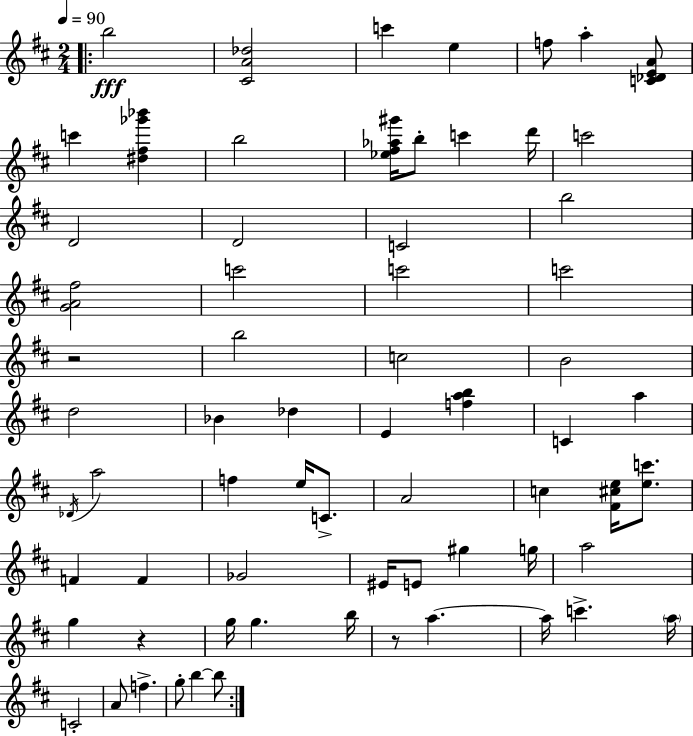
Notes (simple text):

B5/h [C#4,A4,Db5]/h C6/q E5/q F5/e A5/q [C4,Db4,E4,A4]/e C6/q [D#5,F#5,Gb6,Bb6]/q B5/h [Eb5,F#5,Ab5,G#6]/s B5/e C6/q D6/s C6/h D4/h D4/h C4/h B5/h [G4,A4,F#5]/h C6/h C6/h C6/h R/h B5/h C5/h B4/h D5/h Bb4/q Db5/q E4/q [F5,A5,B5]/q C4/q A5/q {Db4/s} A5/h F5/q E5/s C4/e. A4/h C5/q [F#4,C#5,E5]/s [E5,C6]/e. F4/q F4/q Gb4/h E#4/s E4/e G#5/q G5/s A5/h G5/q R/q G5/s G5/q. B5/s R/e A5/q. A5/s C6/q. A5/s C4/h A4/e F5/q. G5/e B5/q B5/e